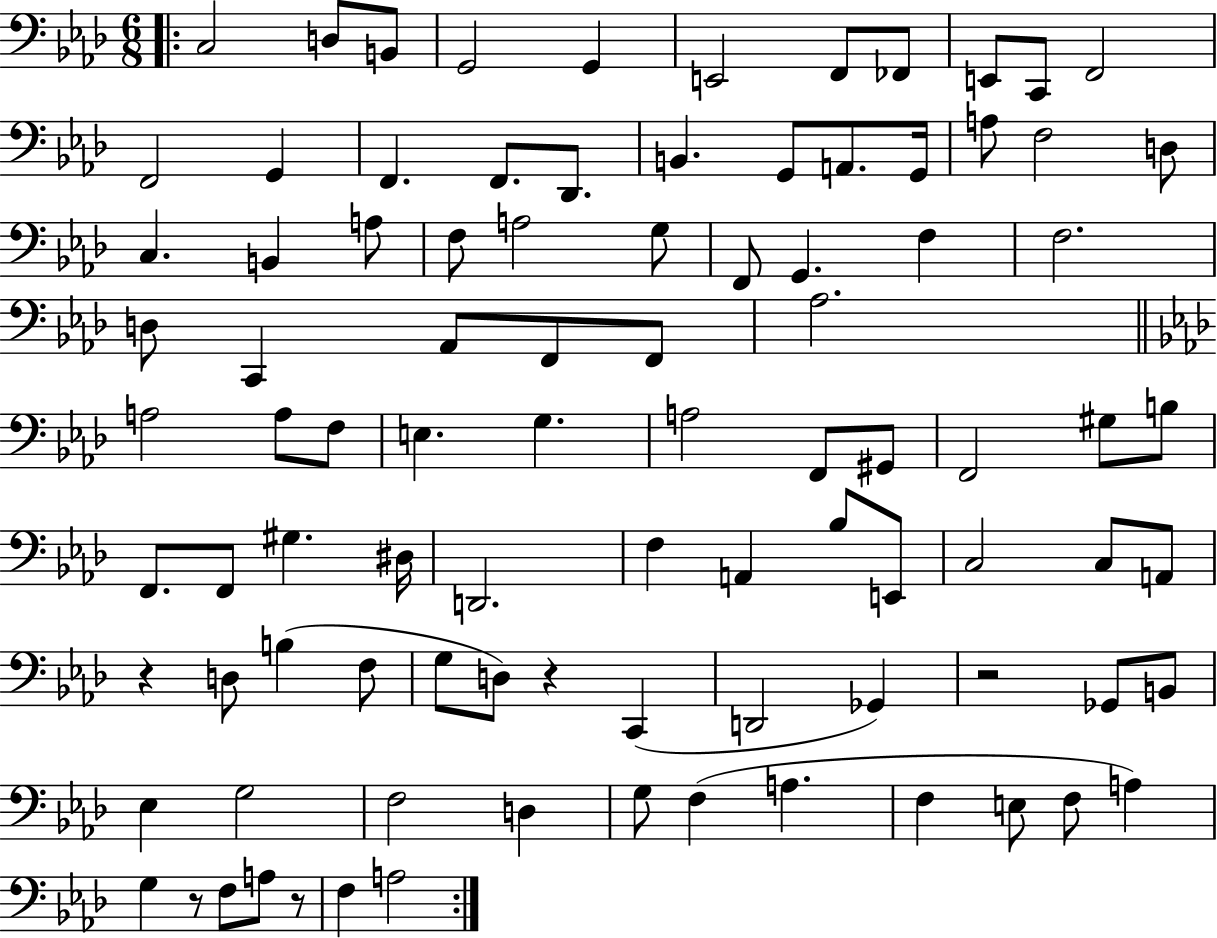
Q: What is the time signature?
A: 6/8